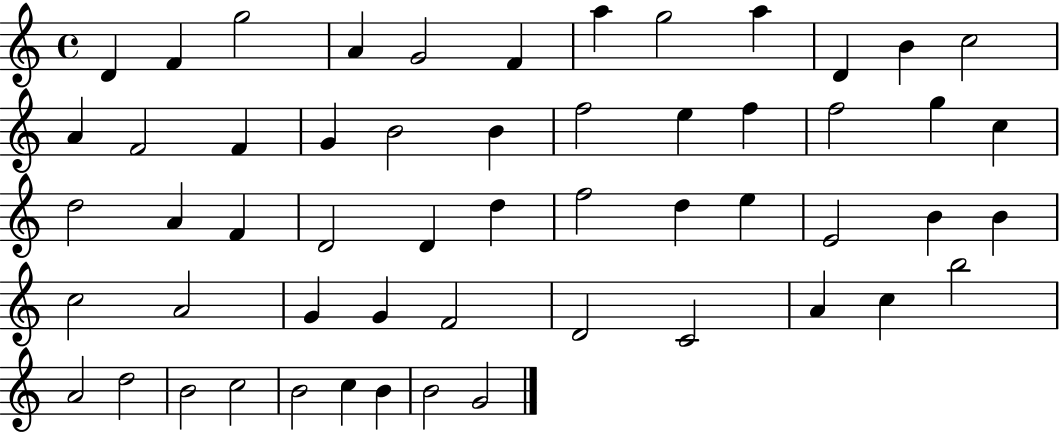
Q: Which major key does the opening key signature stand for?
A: C major